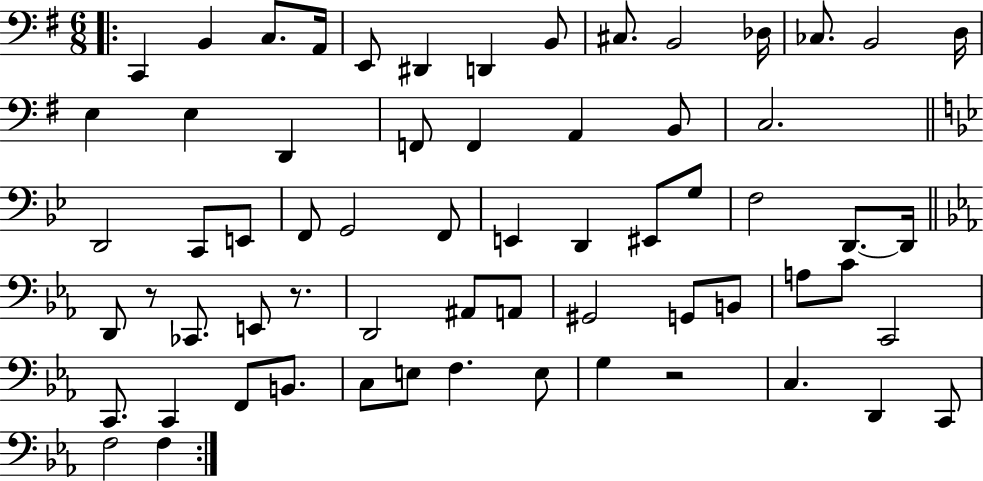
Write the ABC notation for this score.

X:1
T:
M:6/8
L:1/8
K:G clef=bass
|: C,,2 B,,2 C,3/2 A,,/2 | E,, ^D,,2 =D,,2 B,, | ^C,3/2 B,,4 _D,/2 | _C,3/2 B,,4 D,/2 |
E,2 E,2 D,,2 | =F,, =F,,2 A,,2 B,, | C,6 ||
K:Bb clef=bass
D,,4 C,, =E,, | F,, G,,4 F,, | =E,,2 D,,2 ^E,, G, | F,4 D,,3/2- D,,/2 ||
K:Cm clef=bass
D,, z _C,,3/2 =E,, z3/2 | D,,4 ^A,, =A,, | ^G,,4 =G,, =B,, | =A, C C,,4 |
C,,3/2 C,,2 F,, =B,,3/2 | C, =E, F,3 =E, | G,2 z4 | C,3 D,,2 C,, |
F,4 F,2 :|